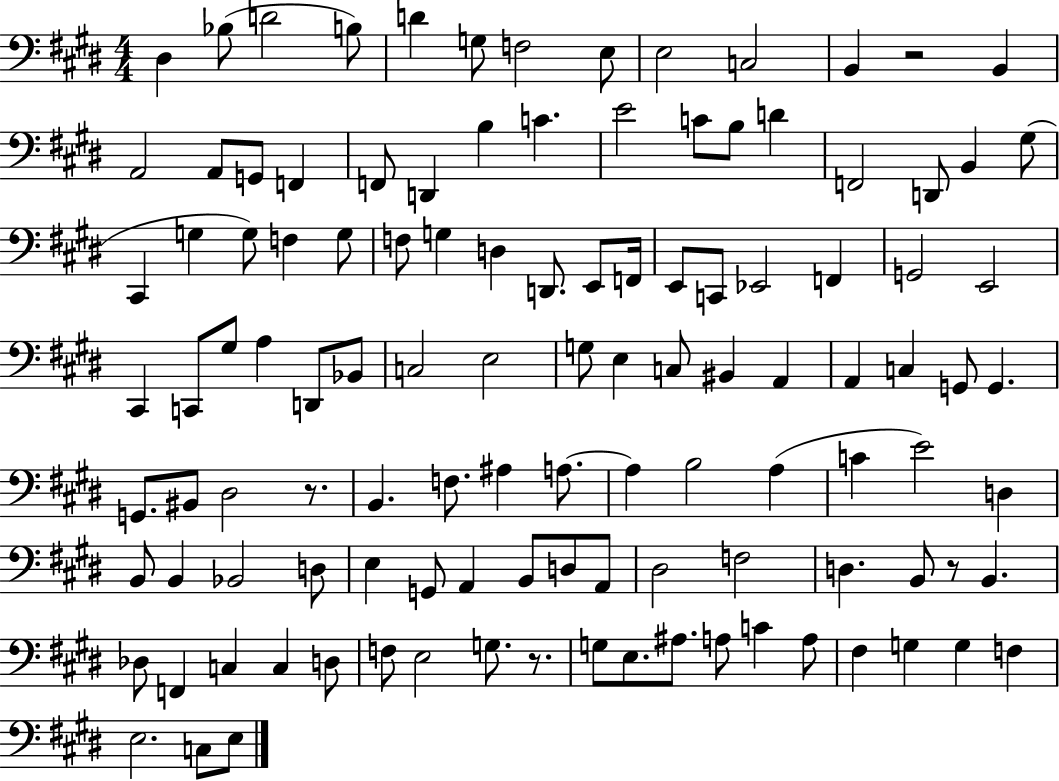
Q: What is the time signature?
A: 4/4